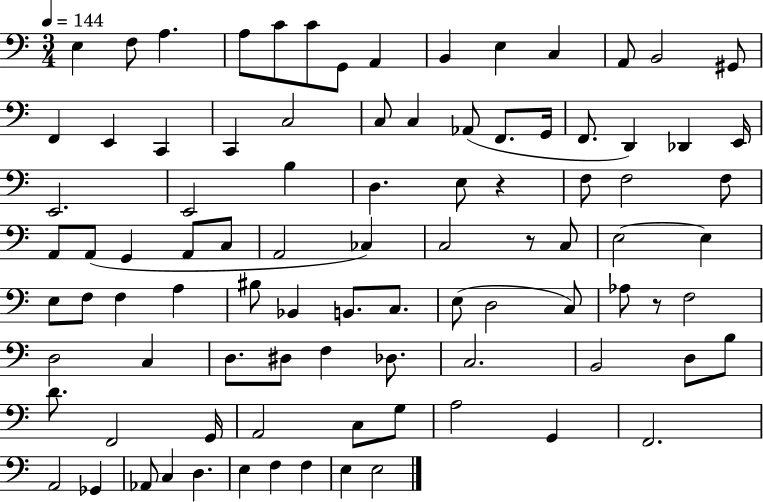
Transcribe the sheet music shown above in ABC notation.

X:1
T:
M:3/4
L:1/8
Q:1/4=144
K:C clef=bass
E,2 F, A,3 | A, C C G,, A,,2 | B,,2 E,2 C,2 | A,, B,,4 ^G,, |
F,,2 E,,2 C,,2 | C,,2 C,4 | C, C,2 (_A,, F,,3/2 G,,/2 | F,,3/2 D,,2) _D,,2 E,,/2 |
E,,6 | E,,4 B,2 | D,3 E, z2 | F, F,4 F, |
A,, (A,, G,,2 A,, C, | A,,4 _C,2) | C,4 z C, | E,4- E,2 |
E, F, F,2 A,2 | ^B, _B,,2 =B,,3/2 C,3/2 | (E, D,4 C,) | _A, z F,4 |
D,4 C,2 | D,3/2 ^D, F,2 _D,3/2 | C,6 | B,,4 D, B, |
D3/2 F,,4 G,,/2 | A,,4 C, G, | A,4 G,,2 | F,,6 |
A,,4 _G,,2 | _A,, C,2 D,3 | E,2 F,2 F,2 | E,2 E,4 |]